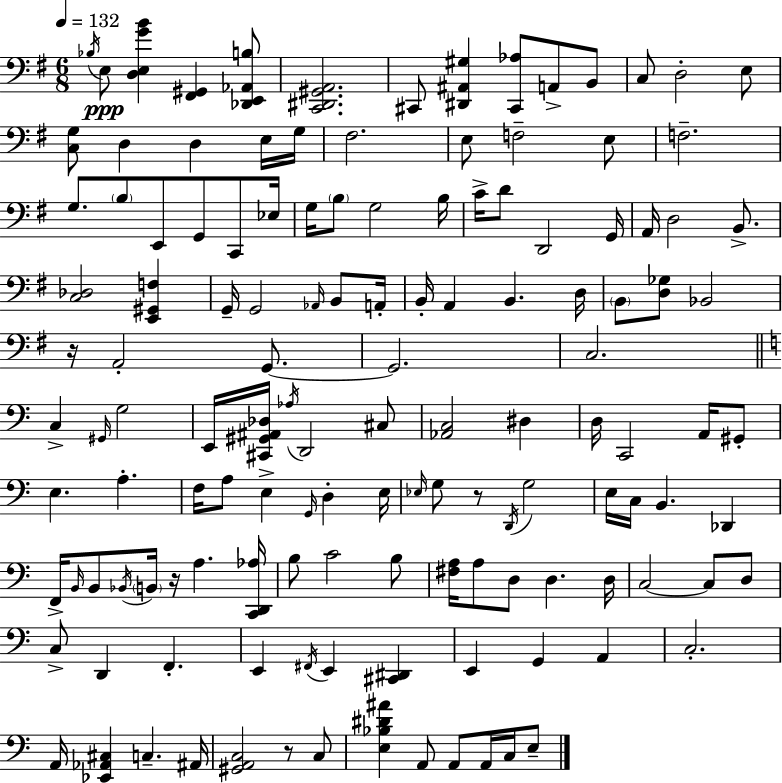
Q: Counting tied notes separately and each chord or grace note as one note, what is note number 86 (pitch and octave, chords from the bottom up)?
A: E3